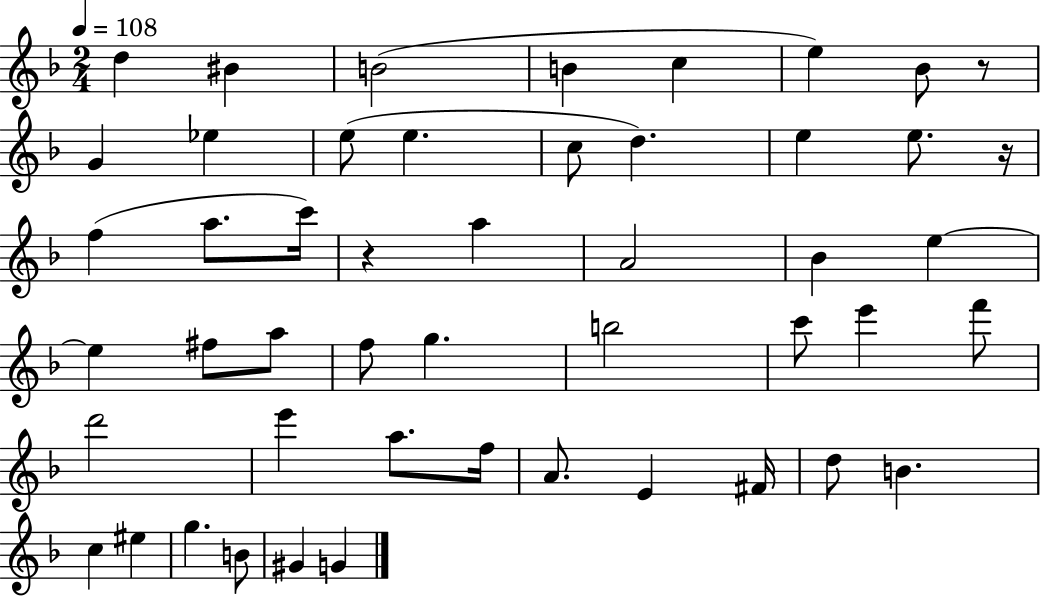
D5/q B#4/q B4/h B4/q C5/q E5/q Bb4/e R/e G4/q Eb5/q E5/e E5/q. C5/e D5/q. E5/q E5/e. R/s F5/q A5/e. C6/s R/q A5/q A4/h Bb4/q E5/q E5/q F#5/e A5/e F5/e G5/q. B5/h C6/e E6/q F6/e D6/h E6/q A5/e. F5/s A4/e. E4/q F#4/s D5/e B4/q. C5/q E#5/q G5/q. B4/e G#4/q G4/q